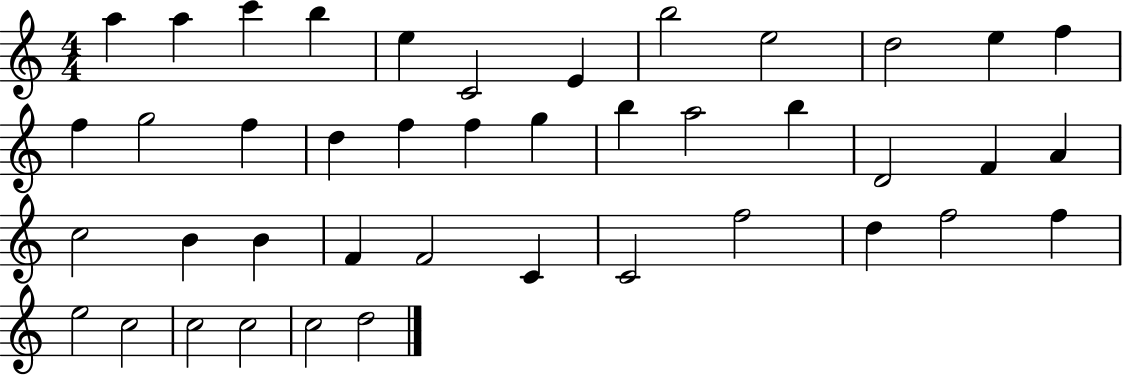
{
  \clef treble
  \numericTimeSignature
  \time 4/4
  \key c \major
  a''4 a''4 c'''4 b''4 | e''4 c'2 e'4 | b''2 e''2 | d''2 e''4 f''4 | \break f''4 g''2 f''4 | d''4 f''4 f''4 g''4 | b''4 a''2 b''4 | d'2 f'4 a'4 | \break c''2 b'4 b'4 | f'4 f'2 c'4 | c'2 f''2 | d''4 f''2 f''4 | \break e''2 c''2 | c''2 c''2 | c''2 d''2 | \bar "|."
}